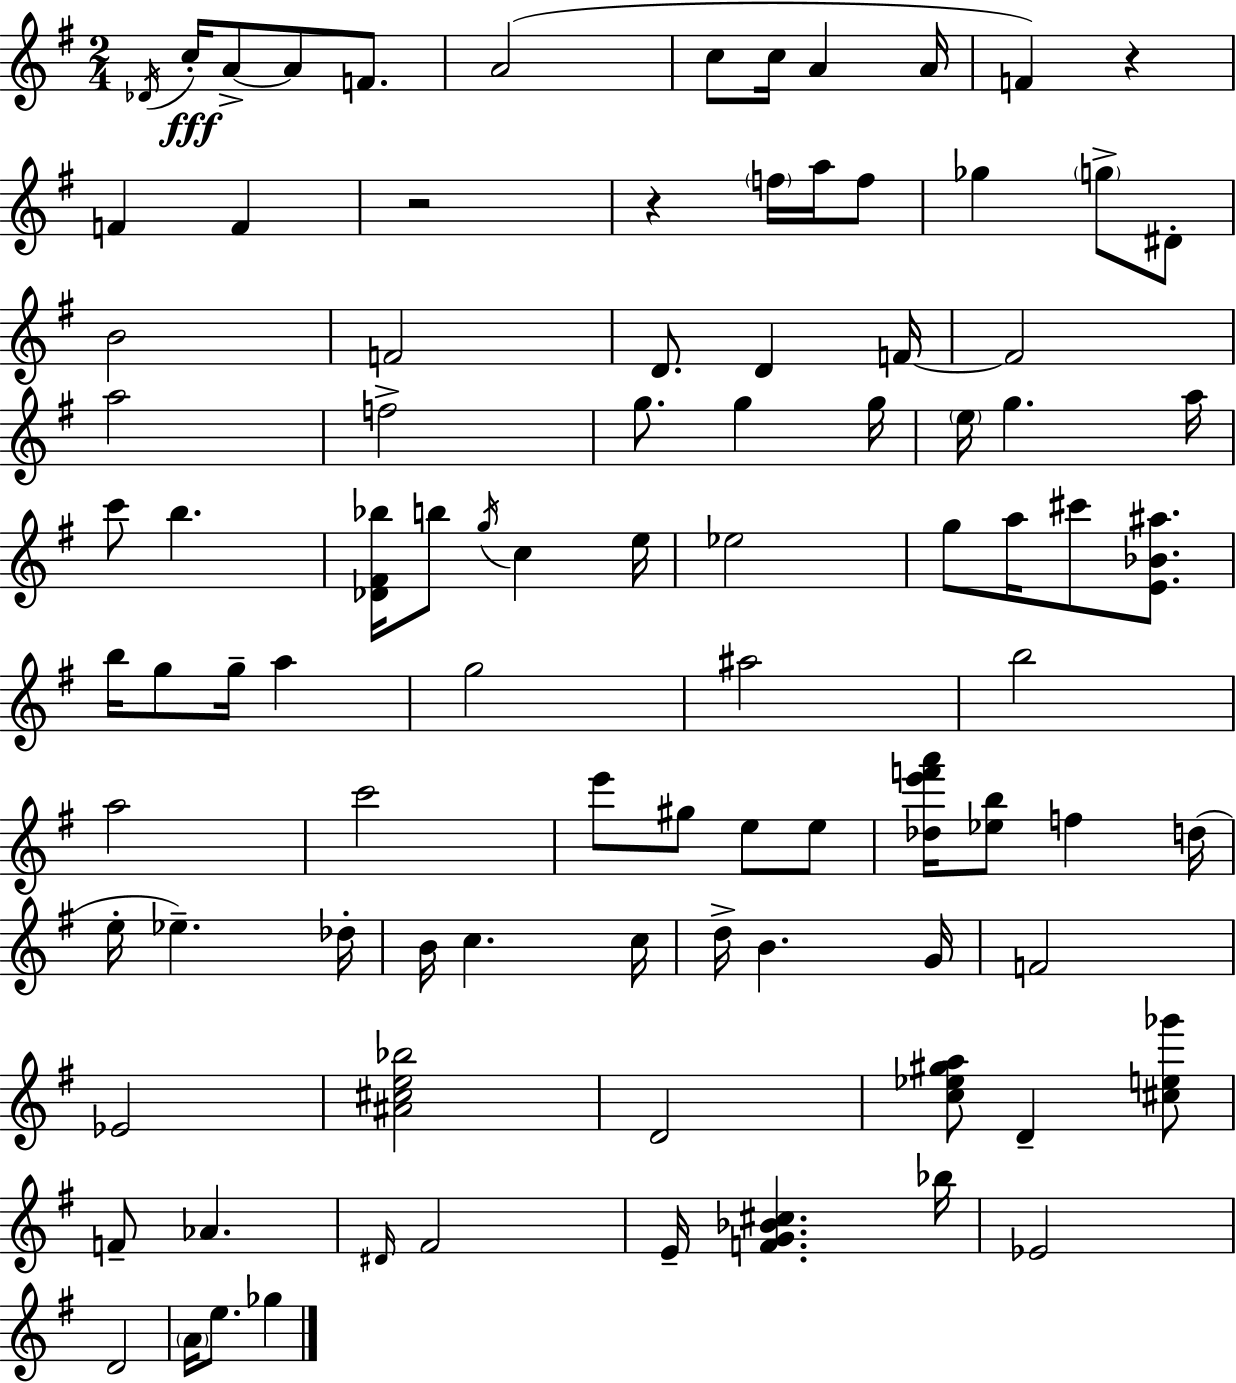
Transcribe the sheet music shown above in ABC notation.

X:1
T:
M:2/4
L:1/8
K:G
{/_D/2} !fff!.c/2 !accent!A- A =F3/2 | (A4 | c c/2 A2 A/2 | =F2) z2 |
=F2 =F2 | z4 | z2 =f/2 a/2 =f | _g2 !accent!=g .^D |
B4 | =F4 | D3/2 D2 =F/2- | =F4 |
a4 | !accent!=f4 | g3/2 g2 g/2 | e/2 g3 a/2 |
c' b3 | [_DF_b]/2 =b {/g/2} c2 e/2 | _e4 | g a/2 ^c' [E_B^a]3/2 |
b/2 g !tenuto!g/2 a2 | g4 | ^a4 | b4 |
a4 | c'4 | e' ^g e e | [_de'=f'a']/2 [_eb] =f2 (=d/2 |
.e/2 !tenuto!_e3) ._d/2 | B/2 c3 c/2 | !accent!d/2 B3 G/2 | =F4 |
_E4 | [^A^ce_b]4 | D4 | [c_e^ga] !tenuto!D2 [^c=e_g'] |
!tenuto!=F _A3 | {^D/2} F4 | !tenuto!E/2 [=FG_B^c]3 _b/2 | _E4 |
D4 | A/2 e3/2 _g2 |]